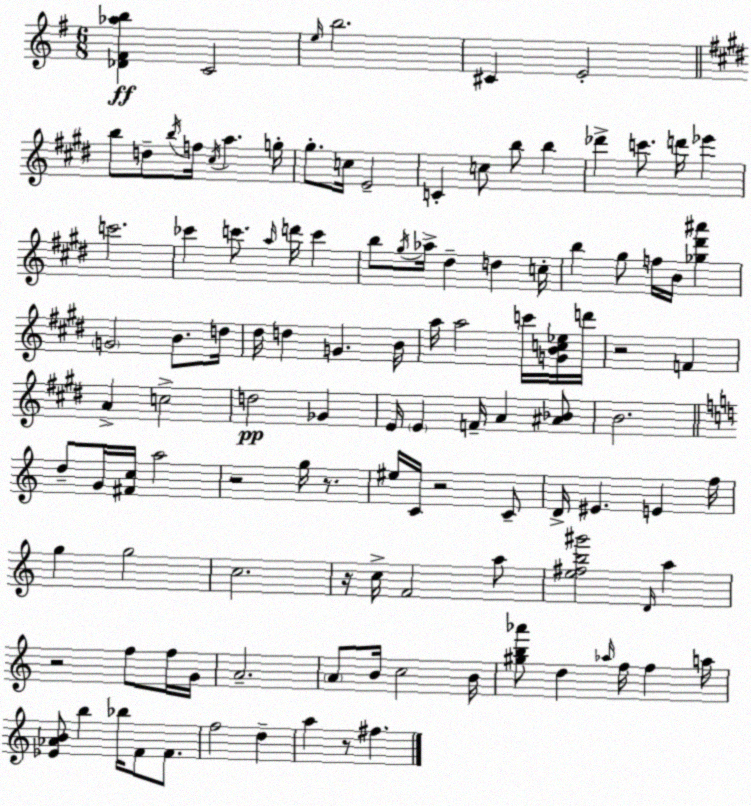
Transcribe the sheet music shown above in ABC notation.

X:1
T:
M:6/8
L:1/8
K:Em
!ff![_DF_ab]2 C4 | {e/2} b6 | ^C2 .E4 ||
K:E
b !tenuto!=d {/b/2} =f/2 {/c/2} a3 .=g/2 | .g3/2 =c/2 !tenuto!E4 | .=C2 =c b b2 | !accent!_d'2 =c'3/2 =d'/2 _e'2 |
=c'6 | _c'2 =c'3/2 {a/2} =d'/2 =c'2 | b {/g/2} !accent!_a/2 !tenuto!d2 =d2 .=c/2 | b2 g =f/2 B/2 [_gd'^a']2 |
=G4 B3/2 =d/2 | d/2 =d2 =G3 B/2 | a/2 a4 =c'/2 [=GB=c_e]/2 =d'/2 | z4 =F2 |
!accent!A2 !accent!=c4 | !pp!=d4 _G2 | E/2 E2 !tenuto!=F/2 A2 [^A_B] | B6 ||
K:C
!tenuto!d G/2 [^Fc]/2 a4 | z4 g/2 z3/2 | ^e/2 C/2 z4 !tenuto!C | !accent!D/2 ^E3 =E2 f/2 |
g2 g4 | c6 | z/2 !accent!c/2 F4 a | [e^fb^g']4 {D/2} a2 |
z4 f f/2 G/2 | !tenuto!A6 | A B/2 c4 B/2 | [^gb_a'] d2 {_a/2} f/2 f2 =a/2 |
[_E_AB] b2 _b/2 F F3/2 | f4 !tenuto!d2 | a2 z ^f3 |]